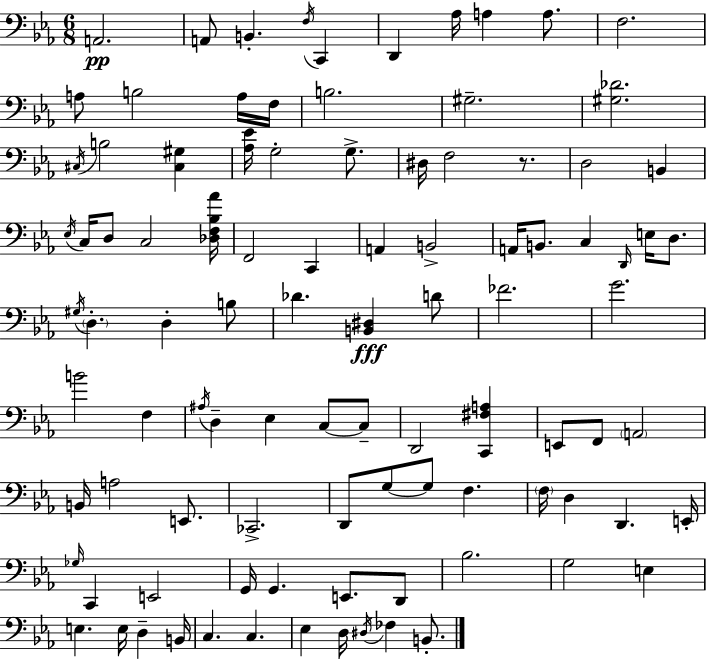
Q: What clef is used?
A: bass